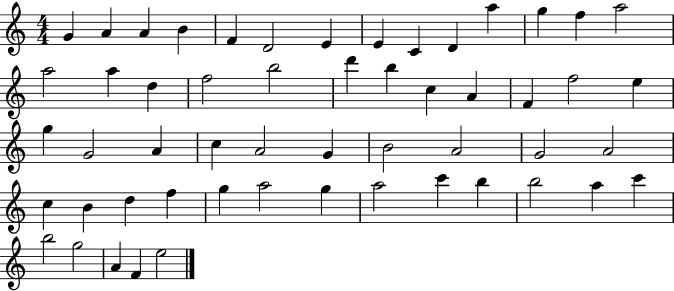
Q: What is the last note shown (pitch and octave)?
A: E5